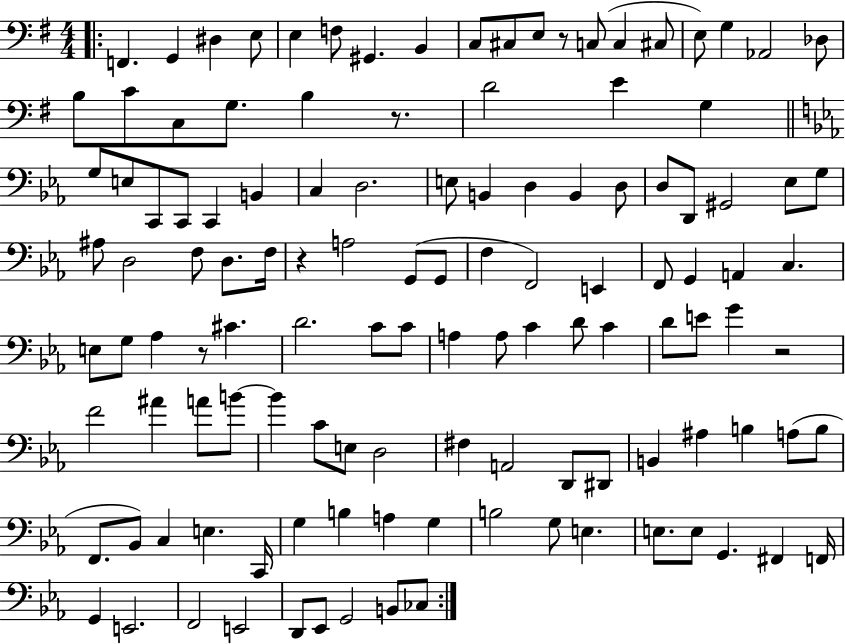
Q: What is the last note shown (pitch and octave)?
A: Cb3